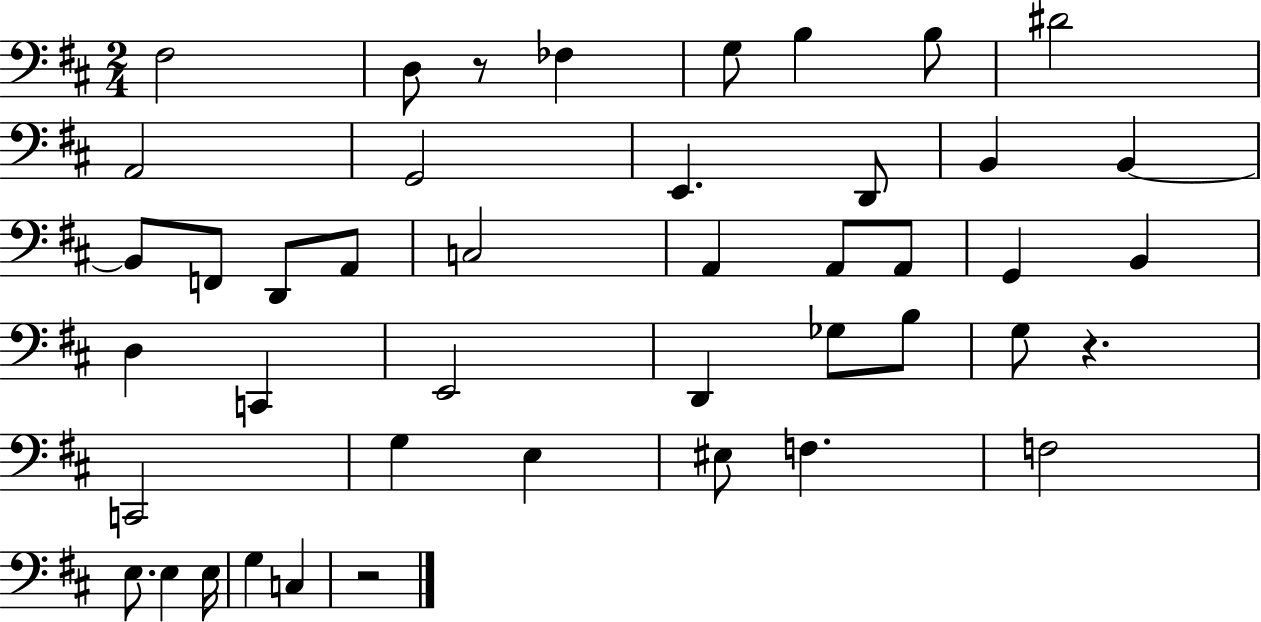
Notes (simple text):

F#3/h D3/e R/e Fb3/q G3/e B3/q B3/e D#4/h A2/h G2/h E2/q. D2/e B2/q B2/q B2/e F2/e D2/e A2/e C3/h A2/q A2/e A2/e G2/q B2/q D3/q C2/q E2/h D2/q Gb3/e B3/e G3/e R/q. C2/h G3/q E3/q E#3/e F3/q. F3/h E3/e. E3/q E3/s G3/q C3/q R/h